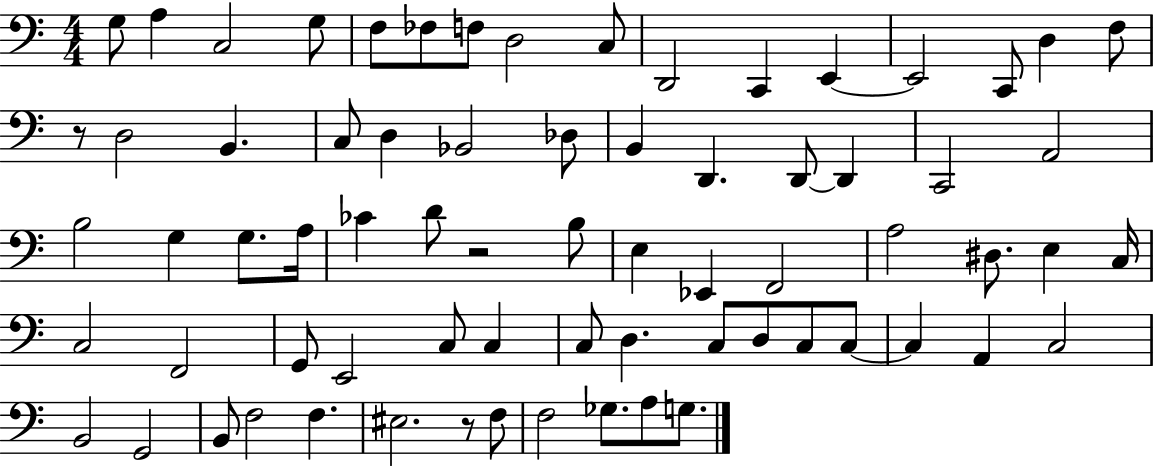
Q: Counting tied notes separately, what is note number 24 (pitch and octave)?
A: D2